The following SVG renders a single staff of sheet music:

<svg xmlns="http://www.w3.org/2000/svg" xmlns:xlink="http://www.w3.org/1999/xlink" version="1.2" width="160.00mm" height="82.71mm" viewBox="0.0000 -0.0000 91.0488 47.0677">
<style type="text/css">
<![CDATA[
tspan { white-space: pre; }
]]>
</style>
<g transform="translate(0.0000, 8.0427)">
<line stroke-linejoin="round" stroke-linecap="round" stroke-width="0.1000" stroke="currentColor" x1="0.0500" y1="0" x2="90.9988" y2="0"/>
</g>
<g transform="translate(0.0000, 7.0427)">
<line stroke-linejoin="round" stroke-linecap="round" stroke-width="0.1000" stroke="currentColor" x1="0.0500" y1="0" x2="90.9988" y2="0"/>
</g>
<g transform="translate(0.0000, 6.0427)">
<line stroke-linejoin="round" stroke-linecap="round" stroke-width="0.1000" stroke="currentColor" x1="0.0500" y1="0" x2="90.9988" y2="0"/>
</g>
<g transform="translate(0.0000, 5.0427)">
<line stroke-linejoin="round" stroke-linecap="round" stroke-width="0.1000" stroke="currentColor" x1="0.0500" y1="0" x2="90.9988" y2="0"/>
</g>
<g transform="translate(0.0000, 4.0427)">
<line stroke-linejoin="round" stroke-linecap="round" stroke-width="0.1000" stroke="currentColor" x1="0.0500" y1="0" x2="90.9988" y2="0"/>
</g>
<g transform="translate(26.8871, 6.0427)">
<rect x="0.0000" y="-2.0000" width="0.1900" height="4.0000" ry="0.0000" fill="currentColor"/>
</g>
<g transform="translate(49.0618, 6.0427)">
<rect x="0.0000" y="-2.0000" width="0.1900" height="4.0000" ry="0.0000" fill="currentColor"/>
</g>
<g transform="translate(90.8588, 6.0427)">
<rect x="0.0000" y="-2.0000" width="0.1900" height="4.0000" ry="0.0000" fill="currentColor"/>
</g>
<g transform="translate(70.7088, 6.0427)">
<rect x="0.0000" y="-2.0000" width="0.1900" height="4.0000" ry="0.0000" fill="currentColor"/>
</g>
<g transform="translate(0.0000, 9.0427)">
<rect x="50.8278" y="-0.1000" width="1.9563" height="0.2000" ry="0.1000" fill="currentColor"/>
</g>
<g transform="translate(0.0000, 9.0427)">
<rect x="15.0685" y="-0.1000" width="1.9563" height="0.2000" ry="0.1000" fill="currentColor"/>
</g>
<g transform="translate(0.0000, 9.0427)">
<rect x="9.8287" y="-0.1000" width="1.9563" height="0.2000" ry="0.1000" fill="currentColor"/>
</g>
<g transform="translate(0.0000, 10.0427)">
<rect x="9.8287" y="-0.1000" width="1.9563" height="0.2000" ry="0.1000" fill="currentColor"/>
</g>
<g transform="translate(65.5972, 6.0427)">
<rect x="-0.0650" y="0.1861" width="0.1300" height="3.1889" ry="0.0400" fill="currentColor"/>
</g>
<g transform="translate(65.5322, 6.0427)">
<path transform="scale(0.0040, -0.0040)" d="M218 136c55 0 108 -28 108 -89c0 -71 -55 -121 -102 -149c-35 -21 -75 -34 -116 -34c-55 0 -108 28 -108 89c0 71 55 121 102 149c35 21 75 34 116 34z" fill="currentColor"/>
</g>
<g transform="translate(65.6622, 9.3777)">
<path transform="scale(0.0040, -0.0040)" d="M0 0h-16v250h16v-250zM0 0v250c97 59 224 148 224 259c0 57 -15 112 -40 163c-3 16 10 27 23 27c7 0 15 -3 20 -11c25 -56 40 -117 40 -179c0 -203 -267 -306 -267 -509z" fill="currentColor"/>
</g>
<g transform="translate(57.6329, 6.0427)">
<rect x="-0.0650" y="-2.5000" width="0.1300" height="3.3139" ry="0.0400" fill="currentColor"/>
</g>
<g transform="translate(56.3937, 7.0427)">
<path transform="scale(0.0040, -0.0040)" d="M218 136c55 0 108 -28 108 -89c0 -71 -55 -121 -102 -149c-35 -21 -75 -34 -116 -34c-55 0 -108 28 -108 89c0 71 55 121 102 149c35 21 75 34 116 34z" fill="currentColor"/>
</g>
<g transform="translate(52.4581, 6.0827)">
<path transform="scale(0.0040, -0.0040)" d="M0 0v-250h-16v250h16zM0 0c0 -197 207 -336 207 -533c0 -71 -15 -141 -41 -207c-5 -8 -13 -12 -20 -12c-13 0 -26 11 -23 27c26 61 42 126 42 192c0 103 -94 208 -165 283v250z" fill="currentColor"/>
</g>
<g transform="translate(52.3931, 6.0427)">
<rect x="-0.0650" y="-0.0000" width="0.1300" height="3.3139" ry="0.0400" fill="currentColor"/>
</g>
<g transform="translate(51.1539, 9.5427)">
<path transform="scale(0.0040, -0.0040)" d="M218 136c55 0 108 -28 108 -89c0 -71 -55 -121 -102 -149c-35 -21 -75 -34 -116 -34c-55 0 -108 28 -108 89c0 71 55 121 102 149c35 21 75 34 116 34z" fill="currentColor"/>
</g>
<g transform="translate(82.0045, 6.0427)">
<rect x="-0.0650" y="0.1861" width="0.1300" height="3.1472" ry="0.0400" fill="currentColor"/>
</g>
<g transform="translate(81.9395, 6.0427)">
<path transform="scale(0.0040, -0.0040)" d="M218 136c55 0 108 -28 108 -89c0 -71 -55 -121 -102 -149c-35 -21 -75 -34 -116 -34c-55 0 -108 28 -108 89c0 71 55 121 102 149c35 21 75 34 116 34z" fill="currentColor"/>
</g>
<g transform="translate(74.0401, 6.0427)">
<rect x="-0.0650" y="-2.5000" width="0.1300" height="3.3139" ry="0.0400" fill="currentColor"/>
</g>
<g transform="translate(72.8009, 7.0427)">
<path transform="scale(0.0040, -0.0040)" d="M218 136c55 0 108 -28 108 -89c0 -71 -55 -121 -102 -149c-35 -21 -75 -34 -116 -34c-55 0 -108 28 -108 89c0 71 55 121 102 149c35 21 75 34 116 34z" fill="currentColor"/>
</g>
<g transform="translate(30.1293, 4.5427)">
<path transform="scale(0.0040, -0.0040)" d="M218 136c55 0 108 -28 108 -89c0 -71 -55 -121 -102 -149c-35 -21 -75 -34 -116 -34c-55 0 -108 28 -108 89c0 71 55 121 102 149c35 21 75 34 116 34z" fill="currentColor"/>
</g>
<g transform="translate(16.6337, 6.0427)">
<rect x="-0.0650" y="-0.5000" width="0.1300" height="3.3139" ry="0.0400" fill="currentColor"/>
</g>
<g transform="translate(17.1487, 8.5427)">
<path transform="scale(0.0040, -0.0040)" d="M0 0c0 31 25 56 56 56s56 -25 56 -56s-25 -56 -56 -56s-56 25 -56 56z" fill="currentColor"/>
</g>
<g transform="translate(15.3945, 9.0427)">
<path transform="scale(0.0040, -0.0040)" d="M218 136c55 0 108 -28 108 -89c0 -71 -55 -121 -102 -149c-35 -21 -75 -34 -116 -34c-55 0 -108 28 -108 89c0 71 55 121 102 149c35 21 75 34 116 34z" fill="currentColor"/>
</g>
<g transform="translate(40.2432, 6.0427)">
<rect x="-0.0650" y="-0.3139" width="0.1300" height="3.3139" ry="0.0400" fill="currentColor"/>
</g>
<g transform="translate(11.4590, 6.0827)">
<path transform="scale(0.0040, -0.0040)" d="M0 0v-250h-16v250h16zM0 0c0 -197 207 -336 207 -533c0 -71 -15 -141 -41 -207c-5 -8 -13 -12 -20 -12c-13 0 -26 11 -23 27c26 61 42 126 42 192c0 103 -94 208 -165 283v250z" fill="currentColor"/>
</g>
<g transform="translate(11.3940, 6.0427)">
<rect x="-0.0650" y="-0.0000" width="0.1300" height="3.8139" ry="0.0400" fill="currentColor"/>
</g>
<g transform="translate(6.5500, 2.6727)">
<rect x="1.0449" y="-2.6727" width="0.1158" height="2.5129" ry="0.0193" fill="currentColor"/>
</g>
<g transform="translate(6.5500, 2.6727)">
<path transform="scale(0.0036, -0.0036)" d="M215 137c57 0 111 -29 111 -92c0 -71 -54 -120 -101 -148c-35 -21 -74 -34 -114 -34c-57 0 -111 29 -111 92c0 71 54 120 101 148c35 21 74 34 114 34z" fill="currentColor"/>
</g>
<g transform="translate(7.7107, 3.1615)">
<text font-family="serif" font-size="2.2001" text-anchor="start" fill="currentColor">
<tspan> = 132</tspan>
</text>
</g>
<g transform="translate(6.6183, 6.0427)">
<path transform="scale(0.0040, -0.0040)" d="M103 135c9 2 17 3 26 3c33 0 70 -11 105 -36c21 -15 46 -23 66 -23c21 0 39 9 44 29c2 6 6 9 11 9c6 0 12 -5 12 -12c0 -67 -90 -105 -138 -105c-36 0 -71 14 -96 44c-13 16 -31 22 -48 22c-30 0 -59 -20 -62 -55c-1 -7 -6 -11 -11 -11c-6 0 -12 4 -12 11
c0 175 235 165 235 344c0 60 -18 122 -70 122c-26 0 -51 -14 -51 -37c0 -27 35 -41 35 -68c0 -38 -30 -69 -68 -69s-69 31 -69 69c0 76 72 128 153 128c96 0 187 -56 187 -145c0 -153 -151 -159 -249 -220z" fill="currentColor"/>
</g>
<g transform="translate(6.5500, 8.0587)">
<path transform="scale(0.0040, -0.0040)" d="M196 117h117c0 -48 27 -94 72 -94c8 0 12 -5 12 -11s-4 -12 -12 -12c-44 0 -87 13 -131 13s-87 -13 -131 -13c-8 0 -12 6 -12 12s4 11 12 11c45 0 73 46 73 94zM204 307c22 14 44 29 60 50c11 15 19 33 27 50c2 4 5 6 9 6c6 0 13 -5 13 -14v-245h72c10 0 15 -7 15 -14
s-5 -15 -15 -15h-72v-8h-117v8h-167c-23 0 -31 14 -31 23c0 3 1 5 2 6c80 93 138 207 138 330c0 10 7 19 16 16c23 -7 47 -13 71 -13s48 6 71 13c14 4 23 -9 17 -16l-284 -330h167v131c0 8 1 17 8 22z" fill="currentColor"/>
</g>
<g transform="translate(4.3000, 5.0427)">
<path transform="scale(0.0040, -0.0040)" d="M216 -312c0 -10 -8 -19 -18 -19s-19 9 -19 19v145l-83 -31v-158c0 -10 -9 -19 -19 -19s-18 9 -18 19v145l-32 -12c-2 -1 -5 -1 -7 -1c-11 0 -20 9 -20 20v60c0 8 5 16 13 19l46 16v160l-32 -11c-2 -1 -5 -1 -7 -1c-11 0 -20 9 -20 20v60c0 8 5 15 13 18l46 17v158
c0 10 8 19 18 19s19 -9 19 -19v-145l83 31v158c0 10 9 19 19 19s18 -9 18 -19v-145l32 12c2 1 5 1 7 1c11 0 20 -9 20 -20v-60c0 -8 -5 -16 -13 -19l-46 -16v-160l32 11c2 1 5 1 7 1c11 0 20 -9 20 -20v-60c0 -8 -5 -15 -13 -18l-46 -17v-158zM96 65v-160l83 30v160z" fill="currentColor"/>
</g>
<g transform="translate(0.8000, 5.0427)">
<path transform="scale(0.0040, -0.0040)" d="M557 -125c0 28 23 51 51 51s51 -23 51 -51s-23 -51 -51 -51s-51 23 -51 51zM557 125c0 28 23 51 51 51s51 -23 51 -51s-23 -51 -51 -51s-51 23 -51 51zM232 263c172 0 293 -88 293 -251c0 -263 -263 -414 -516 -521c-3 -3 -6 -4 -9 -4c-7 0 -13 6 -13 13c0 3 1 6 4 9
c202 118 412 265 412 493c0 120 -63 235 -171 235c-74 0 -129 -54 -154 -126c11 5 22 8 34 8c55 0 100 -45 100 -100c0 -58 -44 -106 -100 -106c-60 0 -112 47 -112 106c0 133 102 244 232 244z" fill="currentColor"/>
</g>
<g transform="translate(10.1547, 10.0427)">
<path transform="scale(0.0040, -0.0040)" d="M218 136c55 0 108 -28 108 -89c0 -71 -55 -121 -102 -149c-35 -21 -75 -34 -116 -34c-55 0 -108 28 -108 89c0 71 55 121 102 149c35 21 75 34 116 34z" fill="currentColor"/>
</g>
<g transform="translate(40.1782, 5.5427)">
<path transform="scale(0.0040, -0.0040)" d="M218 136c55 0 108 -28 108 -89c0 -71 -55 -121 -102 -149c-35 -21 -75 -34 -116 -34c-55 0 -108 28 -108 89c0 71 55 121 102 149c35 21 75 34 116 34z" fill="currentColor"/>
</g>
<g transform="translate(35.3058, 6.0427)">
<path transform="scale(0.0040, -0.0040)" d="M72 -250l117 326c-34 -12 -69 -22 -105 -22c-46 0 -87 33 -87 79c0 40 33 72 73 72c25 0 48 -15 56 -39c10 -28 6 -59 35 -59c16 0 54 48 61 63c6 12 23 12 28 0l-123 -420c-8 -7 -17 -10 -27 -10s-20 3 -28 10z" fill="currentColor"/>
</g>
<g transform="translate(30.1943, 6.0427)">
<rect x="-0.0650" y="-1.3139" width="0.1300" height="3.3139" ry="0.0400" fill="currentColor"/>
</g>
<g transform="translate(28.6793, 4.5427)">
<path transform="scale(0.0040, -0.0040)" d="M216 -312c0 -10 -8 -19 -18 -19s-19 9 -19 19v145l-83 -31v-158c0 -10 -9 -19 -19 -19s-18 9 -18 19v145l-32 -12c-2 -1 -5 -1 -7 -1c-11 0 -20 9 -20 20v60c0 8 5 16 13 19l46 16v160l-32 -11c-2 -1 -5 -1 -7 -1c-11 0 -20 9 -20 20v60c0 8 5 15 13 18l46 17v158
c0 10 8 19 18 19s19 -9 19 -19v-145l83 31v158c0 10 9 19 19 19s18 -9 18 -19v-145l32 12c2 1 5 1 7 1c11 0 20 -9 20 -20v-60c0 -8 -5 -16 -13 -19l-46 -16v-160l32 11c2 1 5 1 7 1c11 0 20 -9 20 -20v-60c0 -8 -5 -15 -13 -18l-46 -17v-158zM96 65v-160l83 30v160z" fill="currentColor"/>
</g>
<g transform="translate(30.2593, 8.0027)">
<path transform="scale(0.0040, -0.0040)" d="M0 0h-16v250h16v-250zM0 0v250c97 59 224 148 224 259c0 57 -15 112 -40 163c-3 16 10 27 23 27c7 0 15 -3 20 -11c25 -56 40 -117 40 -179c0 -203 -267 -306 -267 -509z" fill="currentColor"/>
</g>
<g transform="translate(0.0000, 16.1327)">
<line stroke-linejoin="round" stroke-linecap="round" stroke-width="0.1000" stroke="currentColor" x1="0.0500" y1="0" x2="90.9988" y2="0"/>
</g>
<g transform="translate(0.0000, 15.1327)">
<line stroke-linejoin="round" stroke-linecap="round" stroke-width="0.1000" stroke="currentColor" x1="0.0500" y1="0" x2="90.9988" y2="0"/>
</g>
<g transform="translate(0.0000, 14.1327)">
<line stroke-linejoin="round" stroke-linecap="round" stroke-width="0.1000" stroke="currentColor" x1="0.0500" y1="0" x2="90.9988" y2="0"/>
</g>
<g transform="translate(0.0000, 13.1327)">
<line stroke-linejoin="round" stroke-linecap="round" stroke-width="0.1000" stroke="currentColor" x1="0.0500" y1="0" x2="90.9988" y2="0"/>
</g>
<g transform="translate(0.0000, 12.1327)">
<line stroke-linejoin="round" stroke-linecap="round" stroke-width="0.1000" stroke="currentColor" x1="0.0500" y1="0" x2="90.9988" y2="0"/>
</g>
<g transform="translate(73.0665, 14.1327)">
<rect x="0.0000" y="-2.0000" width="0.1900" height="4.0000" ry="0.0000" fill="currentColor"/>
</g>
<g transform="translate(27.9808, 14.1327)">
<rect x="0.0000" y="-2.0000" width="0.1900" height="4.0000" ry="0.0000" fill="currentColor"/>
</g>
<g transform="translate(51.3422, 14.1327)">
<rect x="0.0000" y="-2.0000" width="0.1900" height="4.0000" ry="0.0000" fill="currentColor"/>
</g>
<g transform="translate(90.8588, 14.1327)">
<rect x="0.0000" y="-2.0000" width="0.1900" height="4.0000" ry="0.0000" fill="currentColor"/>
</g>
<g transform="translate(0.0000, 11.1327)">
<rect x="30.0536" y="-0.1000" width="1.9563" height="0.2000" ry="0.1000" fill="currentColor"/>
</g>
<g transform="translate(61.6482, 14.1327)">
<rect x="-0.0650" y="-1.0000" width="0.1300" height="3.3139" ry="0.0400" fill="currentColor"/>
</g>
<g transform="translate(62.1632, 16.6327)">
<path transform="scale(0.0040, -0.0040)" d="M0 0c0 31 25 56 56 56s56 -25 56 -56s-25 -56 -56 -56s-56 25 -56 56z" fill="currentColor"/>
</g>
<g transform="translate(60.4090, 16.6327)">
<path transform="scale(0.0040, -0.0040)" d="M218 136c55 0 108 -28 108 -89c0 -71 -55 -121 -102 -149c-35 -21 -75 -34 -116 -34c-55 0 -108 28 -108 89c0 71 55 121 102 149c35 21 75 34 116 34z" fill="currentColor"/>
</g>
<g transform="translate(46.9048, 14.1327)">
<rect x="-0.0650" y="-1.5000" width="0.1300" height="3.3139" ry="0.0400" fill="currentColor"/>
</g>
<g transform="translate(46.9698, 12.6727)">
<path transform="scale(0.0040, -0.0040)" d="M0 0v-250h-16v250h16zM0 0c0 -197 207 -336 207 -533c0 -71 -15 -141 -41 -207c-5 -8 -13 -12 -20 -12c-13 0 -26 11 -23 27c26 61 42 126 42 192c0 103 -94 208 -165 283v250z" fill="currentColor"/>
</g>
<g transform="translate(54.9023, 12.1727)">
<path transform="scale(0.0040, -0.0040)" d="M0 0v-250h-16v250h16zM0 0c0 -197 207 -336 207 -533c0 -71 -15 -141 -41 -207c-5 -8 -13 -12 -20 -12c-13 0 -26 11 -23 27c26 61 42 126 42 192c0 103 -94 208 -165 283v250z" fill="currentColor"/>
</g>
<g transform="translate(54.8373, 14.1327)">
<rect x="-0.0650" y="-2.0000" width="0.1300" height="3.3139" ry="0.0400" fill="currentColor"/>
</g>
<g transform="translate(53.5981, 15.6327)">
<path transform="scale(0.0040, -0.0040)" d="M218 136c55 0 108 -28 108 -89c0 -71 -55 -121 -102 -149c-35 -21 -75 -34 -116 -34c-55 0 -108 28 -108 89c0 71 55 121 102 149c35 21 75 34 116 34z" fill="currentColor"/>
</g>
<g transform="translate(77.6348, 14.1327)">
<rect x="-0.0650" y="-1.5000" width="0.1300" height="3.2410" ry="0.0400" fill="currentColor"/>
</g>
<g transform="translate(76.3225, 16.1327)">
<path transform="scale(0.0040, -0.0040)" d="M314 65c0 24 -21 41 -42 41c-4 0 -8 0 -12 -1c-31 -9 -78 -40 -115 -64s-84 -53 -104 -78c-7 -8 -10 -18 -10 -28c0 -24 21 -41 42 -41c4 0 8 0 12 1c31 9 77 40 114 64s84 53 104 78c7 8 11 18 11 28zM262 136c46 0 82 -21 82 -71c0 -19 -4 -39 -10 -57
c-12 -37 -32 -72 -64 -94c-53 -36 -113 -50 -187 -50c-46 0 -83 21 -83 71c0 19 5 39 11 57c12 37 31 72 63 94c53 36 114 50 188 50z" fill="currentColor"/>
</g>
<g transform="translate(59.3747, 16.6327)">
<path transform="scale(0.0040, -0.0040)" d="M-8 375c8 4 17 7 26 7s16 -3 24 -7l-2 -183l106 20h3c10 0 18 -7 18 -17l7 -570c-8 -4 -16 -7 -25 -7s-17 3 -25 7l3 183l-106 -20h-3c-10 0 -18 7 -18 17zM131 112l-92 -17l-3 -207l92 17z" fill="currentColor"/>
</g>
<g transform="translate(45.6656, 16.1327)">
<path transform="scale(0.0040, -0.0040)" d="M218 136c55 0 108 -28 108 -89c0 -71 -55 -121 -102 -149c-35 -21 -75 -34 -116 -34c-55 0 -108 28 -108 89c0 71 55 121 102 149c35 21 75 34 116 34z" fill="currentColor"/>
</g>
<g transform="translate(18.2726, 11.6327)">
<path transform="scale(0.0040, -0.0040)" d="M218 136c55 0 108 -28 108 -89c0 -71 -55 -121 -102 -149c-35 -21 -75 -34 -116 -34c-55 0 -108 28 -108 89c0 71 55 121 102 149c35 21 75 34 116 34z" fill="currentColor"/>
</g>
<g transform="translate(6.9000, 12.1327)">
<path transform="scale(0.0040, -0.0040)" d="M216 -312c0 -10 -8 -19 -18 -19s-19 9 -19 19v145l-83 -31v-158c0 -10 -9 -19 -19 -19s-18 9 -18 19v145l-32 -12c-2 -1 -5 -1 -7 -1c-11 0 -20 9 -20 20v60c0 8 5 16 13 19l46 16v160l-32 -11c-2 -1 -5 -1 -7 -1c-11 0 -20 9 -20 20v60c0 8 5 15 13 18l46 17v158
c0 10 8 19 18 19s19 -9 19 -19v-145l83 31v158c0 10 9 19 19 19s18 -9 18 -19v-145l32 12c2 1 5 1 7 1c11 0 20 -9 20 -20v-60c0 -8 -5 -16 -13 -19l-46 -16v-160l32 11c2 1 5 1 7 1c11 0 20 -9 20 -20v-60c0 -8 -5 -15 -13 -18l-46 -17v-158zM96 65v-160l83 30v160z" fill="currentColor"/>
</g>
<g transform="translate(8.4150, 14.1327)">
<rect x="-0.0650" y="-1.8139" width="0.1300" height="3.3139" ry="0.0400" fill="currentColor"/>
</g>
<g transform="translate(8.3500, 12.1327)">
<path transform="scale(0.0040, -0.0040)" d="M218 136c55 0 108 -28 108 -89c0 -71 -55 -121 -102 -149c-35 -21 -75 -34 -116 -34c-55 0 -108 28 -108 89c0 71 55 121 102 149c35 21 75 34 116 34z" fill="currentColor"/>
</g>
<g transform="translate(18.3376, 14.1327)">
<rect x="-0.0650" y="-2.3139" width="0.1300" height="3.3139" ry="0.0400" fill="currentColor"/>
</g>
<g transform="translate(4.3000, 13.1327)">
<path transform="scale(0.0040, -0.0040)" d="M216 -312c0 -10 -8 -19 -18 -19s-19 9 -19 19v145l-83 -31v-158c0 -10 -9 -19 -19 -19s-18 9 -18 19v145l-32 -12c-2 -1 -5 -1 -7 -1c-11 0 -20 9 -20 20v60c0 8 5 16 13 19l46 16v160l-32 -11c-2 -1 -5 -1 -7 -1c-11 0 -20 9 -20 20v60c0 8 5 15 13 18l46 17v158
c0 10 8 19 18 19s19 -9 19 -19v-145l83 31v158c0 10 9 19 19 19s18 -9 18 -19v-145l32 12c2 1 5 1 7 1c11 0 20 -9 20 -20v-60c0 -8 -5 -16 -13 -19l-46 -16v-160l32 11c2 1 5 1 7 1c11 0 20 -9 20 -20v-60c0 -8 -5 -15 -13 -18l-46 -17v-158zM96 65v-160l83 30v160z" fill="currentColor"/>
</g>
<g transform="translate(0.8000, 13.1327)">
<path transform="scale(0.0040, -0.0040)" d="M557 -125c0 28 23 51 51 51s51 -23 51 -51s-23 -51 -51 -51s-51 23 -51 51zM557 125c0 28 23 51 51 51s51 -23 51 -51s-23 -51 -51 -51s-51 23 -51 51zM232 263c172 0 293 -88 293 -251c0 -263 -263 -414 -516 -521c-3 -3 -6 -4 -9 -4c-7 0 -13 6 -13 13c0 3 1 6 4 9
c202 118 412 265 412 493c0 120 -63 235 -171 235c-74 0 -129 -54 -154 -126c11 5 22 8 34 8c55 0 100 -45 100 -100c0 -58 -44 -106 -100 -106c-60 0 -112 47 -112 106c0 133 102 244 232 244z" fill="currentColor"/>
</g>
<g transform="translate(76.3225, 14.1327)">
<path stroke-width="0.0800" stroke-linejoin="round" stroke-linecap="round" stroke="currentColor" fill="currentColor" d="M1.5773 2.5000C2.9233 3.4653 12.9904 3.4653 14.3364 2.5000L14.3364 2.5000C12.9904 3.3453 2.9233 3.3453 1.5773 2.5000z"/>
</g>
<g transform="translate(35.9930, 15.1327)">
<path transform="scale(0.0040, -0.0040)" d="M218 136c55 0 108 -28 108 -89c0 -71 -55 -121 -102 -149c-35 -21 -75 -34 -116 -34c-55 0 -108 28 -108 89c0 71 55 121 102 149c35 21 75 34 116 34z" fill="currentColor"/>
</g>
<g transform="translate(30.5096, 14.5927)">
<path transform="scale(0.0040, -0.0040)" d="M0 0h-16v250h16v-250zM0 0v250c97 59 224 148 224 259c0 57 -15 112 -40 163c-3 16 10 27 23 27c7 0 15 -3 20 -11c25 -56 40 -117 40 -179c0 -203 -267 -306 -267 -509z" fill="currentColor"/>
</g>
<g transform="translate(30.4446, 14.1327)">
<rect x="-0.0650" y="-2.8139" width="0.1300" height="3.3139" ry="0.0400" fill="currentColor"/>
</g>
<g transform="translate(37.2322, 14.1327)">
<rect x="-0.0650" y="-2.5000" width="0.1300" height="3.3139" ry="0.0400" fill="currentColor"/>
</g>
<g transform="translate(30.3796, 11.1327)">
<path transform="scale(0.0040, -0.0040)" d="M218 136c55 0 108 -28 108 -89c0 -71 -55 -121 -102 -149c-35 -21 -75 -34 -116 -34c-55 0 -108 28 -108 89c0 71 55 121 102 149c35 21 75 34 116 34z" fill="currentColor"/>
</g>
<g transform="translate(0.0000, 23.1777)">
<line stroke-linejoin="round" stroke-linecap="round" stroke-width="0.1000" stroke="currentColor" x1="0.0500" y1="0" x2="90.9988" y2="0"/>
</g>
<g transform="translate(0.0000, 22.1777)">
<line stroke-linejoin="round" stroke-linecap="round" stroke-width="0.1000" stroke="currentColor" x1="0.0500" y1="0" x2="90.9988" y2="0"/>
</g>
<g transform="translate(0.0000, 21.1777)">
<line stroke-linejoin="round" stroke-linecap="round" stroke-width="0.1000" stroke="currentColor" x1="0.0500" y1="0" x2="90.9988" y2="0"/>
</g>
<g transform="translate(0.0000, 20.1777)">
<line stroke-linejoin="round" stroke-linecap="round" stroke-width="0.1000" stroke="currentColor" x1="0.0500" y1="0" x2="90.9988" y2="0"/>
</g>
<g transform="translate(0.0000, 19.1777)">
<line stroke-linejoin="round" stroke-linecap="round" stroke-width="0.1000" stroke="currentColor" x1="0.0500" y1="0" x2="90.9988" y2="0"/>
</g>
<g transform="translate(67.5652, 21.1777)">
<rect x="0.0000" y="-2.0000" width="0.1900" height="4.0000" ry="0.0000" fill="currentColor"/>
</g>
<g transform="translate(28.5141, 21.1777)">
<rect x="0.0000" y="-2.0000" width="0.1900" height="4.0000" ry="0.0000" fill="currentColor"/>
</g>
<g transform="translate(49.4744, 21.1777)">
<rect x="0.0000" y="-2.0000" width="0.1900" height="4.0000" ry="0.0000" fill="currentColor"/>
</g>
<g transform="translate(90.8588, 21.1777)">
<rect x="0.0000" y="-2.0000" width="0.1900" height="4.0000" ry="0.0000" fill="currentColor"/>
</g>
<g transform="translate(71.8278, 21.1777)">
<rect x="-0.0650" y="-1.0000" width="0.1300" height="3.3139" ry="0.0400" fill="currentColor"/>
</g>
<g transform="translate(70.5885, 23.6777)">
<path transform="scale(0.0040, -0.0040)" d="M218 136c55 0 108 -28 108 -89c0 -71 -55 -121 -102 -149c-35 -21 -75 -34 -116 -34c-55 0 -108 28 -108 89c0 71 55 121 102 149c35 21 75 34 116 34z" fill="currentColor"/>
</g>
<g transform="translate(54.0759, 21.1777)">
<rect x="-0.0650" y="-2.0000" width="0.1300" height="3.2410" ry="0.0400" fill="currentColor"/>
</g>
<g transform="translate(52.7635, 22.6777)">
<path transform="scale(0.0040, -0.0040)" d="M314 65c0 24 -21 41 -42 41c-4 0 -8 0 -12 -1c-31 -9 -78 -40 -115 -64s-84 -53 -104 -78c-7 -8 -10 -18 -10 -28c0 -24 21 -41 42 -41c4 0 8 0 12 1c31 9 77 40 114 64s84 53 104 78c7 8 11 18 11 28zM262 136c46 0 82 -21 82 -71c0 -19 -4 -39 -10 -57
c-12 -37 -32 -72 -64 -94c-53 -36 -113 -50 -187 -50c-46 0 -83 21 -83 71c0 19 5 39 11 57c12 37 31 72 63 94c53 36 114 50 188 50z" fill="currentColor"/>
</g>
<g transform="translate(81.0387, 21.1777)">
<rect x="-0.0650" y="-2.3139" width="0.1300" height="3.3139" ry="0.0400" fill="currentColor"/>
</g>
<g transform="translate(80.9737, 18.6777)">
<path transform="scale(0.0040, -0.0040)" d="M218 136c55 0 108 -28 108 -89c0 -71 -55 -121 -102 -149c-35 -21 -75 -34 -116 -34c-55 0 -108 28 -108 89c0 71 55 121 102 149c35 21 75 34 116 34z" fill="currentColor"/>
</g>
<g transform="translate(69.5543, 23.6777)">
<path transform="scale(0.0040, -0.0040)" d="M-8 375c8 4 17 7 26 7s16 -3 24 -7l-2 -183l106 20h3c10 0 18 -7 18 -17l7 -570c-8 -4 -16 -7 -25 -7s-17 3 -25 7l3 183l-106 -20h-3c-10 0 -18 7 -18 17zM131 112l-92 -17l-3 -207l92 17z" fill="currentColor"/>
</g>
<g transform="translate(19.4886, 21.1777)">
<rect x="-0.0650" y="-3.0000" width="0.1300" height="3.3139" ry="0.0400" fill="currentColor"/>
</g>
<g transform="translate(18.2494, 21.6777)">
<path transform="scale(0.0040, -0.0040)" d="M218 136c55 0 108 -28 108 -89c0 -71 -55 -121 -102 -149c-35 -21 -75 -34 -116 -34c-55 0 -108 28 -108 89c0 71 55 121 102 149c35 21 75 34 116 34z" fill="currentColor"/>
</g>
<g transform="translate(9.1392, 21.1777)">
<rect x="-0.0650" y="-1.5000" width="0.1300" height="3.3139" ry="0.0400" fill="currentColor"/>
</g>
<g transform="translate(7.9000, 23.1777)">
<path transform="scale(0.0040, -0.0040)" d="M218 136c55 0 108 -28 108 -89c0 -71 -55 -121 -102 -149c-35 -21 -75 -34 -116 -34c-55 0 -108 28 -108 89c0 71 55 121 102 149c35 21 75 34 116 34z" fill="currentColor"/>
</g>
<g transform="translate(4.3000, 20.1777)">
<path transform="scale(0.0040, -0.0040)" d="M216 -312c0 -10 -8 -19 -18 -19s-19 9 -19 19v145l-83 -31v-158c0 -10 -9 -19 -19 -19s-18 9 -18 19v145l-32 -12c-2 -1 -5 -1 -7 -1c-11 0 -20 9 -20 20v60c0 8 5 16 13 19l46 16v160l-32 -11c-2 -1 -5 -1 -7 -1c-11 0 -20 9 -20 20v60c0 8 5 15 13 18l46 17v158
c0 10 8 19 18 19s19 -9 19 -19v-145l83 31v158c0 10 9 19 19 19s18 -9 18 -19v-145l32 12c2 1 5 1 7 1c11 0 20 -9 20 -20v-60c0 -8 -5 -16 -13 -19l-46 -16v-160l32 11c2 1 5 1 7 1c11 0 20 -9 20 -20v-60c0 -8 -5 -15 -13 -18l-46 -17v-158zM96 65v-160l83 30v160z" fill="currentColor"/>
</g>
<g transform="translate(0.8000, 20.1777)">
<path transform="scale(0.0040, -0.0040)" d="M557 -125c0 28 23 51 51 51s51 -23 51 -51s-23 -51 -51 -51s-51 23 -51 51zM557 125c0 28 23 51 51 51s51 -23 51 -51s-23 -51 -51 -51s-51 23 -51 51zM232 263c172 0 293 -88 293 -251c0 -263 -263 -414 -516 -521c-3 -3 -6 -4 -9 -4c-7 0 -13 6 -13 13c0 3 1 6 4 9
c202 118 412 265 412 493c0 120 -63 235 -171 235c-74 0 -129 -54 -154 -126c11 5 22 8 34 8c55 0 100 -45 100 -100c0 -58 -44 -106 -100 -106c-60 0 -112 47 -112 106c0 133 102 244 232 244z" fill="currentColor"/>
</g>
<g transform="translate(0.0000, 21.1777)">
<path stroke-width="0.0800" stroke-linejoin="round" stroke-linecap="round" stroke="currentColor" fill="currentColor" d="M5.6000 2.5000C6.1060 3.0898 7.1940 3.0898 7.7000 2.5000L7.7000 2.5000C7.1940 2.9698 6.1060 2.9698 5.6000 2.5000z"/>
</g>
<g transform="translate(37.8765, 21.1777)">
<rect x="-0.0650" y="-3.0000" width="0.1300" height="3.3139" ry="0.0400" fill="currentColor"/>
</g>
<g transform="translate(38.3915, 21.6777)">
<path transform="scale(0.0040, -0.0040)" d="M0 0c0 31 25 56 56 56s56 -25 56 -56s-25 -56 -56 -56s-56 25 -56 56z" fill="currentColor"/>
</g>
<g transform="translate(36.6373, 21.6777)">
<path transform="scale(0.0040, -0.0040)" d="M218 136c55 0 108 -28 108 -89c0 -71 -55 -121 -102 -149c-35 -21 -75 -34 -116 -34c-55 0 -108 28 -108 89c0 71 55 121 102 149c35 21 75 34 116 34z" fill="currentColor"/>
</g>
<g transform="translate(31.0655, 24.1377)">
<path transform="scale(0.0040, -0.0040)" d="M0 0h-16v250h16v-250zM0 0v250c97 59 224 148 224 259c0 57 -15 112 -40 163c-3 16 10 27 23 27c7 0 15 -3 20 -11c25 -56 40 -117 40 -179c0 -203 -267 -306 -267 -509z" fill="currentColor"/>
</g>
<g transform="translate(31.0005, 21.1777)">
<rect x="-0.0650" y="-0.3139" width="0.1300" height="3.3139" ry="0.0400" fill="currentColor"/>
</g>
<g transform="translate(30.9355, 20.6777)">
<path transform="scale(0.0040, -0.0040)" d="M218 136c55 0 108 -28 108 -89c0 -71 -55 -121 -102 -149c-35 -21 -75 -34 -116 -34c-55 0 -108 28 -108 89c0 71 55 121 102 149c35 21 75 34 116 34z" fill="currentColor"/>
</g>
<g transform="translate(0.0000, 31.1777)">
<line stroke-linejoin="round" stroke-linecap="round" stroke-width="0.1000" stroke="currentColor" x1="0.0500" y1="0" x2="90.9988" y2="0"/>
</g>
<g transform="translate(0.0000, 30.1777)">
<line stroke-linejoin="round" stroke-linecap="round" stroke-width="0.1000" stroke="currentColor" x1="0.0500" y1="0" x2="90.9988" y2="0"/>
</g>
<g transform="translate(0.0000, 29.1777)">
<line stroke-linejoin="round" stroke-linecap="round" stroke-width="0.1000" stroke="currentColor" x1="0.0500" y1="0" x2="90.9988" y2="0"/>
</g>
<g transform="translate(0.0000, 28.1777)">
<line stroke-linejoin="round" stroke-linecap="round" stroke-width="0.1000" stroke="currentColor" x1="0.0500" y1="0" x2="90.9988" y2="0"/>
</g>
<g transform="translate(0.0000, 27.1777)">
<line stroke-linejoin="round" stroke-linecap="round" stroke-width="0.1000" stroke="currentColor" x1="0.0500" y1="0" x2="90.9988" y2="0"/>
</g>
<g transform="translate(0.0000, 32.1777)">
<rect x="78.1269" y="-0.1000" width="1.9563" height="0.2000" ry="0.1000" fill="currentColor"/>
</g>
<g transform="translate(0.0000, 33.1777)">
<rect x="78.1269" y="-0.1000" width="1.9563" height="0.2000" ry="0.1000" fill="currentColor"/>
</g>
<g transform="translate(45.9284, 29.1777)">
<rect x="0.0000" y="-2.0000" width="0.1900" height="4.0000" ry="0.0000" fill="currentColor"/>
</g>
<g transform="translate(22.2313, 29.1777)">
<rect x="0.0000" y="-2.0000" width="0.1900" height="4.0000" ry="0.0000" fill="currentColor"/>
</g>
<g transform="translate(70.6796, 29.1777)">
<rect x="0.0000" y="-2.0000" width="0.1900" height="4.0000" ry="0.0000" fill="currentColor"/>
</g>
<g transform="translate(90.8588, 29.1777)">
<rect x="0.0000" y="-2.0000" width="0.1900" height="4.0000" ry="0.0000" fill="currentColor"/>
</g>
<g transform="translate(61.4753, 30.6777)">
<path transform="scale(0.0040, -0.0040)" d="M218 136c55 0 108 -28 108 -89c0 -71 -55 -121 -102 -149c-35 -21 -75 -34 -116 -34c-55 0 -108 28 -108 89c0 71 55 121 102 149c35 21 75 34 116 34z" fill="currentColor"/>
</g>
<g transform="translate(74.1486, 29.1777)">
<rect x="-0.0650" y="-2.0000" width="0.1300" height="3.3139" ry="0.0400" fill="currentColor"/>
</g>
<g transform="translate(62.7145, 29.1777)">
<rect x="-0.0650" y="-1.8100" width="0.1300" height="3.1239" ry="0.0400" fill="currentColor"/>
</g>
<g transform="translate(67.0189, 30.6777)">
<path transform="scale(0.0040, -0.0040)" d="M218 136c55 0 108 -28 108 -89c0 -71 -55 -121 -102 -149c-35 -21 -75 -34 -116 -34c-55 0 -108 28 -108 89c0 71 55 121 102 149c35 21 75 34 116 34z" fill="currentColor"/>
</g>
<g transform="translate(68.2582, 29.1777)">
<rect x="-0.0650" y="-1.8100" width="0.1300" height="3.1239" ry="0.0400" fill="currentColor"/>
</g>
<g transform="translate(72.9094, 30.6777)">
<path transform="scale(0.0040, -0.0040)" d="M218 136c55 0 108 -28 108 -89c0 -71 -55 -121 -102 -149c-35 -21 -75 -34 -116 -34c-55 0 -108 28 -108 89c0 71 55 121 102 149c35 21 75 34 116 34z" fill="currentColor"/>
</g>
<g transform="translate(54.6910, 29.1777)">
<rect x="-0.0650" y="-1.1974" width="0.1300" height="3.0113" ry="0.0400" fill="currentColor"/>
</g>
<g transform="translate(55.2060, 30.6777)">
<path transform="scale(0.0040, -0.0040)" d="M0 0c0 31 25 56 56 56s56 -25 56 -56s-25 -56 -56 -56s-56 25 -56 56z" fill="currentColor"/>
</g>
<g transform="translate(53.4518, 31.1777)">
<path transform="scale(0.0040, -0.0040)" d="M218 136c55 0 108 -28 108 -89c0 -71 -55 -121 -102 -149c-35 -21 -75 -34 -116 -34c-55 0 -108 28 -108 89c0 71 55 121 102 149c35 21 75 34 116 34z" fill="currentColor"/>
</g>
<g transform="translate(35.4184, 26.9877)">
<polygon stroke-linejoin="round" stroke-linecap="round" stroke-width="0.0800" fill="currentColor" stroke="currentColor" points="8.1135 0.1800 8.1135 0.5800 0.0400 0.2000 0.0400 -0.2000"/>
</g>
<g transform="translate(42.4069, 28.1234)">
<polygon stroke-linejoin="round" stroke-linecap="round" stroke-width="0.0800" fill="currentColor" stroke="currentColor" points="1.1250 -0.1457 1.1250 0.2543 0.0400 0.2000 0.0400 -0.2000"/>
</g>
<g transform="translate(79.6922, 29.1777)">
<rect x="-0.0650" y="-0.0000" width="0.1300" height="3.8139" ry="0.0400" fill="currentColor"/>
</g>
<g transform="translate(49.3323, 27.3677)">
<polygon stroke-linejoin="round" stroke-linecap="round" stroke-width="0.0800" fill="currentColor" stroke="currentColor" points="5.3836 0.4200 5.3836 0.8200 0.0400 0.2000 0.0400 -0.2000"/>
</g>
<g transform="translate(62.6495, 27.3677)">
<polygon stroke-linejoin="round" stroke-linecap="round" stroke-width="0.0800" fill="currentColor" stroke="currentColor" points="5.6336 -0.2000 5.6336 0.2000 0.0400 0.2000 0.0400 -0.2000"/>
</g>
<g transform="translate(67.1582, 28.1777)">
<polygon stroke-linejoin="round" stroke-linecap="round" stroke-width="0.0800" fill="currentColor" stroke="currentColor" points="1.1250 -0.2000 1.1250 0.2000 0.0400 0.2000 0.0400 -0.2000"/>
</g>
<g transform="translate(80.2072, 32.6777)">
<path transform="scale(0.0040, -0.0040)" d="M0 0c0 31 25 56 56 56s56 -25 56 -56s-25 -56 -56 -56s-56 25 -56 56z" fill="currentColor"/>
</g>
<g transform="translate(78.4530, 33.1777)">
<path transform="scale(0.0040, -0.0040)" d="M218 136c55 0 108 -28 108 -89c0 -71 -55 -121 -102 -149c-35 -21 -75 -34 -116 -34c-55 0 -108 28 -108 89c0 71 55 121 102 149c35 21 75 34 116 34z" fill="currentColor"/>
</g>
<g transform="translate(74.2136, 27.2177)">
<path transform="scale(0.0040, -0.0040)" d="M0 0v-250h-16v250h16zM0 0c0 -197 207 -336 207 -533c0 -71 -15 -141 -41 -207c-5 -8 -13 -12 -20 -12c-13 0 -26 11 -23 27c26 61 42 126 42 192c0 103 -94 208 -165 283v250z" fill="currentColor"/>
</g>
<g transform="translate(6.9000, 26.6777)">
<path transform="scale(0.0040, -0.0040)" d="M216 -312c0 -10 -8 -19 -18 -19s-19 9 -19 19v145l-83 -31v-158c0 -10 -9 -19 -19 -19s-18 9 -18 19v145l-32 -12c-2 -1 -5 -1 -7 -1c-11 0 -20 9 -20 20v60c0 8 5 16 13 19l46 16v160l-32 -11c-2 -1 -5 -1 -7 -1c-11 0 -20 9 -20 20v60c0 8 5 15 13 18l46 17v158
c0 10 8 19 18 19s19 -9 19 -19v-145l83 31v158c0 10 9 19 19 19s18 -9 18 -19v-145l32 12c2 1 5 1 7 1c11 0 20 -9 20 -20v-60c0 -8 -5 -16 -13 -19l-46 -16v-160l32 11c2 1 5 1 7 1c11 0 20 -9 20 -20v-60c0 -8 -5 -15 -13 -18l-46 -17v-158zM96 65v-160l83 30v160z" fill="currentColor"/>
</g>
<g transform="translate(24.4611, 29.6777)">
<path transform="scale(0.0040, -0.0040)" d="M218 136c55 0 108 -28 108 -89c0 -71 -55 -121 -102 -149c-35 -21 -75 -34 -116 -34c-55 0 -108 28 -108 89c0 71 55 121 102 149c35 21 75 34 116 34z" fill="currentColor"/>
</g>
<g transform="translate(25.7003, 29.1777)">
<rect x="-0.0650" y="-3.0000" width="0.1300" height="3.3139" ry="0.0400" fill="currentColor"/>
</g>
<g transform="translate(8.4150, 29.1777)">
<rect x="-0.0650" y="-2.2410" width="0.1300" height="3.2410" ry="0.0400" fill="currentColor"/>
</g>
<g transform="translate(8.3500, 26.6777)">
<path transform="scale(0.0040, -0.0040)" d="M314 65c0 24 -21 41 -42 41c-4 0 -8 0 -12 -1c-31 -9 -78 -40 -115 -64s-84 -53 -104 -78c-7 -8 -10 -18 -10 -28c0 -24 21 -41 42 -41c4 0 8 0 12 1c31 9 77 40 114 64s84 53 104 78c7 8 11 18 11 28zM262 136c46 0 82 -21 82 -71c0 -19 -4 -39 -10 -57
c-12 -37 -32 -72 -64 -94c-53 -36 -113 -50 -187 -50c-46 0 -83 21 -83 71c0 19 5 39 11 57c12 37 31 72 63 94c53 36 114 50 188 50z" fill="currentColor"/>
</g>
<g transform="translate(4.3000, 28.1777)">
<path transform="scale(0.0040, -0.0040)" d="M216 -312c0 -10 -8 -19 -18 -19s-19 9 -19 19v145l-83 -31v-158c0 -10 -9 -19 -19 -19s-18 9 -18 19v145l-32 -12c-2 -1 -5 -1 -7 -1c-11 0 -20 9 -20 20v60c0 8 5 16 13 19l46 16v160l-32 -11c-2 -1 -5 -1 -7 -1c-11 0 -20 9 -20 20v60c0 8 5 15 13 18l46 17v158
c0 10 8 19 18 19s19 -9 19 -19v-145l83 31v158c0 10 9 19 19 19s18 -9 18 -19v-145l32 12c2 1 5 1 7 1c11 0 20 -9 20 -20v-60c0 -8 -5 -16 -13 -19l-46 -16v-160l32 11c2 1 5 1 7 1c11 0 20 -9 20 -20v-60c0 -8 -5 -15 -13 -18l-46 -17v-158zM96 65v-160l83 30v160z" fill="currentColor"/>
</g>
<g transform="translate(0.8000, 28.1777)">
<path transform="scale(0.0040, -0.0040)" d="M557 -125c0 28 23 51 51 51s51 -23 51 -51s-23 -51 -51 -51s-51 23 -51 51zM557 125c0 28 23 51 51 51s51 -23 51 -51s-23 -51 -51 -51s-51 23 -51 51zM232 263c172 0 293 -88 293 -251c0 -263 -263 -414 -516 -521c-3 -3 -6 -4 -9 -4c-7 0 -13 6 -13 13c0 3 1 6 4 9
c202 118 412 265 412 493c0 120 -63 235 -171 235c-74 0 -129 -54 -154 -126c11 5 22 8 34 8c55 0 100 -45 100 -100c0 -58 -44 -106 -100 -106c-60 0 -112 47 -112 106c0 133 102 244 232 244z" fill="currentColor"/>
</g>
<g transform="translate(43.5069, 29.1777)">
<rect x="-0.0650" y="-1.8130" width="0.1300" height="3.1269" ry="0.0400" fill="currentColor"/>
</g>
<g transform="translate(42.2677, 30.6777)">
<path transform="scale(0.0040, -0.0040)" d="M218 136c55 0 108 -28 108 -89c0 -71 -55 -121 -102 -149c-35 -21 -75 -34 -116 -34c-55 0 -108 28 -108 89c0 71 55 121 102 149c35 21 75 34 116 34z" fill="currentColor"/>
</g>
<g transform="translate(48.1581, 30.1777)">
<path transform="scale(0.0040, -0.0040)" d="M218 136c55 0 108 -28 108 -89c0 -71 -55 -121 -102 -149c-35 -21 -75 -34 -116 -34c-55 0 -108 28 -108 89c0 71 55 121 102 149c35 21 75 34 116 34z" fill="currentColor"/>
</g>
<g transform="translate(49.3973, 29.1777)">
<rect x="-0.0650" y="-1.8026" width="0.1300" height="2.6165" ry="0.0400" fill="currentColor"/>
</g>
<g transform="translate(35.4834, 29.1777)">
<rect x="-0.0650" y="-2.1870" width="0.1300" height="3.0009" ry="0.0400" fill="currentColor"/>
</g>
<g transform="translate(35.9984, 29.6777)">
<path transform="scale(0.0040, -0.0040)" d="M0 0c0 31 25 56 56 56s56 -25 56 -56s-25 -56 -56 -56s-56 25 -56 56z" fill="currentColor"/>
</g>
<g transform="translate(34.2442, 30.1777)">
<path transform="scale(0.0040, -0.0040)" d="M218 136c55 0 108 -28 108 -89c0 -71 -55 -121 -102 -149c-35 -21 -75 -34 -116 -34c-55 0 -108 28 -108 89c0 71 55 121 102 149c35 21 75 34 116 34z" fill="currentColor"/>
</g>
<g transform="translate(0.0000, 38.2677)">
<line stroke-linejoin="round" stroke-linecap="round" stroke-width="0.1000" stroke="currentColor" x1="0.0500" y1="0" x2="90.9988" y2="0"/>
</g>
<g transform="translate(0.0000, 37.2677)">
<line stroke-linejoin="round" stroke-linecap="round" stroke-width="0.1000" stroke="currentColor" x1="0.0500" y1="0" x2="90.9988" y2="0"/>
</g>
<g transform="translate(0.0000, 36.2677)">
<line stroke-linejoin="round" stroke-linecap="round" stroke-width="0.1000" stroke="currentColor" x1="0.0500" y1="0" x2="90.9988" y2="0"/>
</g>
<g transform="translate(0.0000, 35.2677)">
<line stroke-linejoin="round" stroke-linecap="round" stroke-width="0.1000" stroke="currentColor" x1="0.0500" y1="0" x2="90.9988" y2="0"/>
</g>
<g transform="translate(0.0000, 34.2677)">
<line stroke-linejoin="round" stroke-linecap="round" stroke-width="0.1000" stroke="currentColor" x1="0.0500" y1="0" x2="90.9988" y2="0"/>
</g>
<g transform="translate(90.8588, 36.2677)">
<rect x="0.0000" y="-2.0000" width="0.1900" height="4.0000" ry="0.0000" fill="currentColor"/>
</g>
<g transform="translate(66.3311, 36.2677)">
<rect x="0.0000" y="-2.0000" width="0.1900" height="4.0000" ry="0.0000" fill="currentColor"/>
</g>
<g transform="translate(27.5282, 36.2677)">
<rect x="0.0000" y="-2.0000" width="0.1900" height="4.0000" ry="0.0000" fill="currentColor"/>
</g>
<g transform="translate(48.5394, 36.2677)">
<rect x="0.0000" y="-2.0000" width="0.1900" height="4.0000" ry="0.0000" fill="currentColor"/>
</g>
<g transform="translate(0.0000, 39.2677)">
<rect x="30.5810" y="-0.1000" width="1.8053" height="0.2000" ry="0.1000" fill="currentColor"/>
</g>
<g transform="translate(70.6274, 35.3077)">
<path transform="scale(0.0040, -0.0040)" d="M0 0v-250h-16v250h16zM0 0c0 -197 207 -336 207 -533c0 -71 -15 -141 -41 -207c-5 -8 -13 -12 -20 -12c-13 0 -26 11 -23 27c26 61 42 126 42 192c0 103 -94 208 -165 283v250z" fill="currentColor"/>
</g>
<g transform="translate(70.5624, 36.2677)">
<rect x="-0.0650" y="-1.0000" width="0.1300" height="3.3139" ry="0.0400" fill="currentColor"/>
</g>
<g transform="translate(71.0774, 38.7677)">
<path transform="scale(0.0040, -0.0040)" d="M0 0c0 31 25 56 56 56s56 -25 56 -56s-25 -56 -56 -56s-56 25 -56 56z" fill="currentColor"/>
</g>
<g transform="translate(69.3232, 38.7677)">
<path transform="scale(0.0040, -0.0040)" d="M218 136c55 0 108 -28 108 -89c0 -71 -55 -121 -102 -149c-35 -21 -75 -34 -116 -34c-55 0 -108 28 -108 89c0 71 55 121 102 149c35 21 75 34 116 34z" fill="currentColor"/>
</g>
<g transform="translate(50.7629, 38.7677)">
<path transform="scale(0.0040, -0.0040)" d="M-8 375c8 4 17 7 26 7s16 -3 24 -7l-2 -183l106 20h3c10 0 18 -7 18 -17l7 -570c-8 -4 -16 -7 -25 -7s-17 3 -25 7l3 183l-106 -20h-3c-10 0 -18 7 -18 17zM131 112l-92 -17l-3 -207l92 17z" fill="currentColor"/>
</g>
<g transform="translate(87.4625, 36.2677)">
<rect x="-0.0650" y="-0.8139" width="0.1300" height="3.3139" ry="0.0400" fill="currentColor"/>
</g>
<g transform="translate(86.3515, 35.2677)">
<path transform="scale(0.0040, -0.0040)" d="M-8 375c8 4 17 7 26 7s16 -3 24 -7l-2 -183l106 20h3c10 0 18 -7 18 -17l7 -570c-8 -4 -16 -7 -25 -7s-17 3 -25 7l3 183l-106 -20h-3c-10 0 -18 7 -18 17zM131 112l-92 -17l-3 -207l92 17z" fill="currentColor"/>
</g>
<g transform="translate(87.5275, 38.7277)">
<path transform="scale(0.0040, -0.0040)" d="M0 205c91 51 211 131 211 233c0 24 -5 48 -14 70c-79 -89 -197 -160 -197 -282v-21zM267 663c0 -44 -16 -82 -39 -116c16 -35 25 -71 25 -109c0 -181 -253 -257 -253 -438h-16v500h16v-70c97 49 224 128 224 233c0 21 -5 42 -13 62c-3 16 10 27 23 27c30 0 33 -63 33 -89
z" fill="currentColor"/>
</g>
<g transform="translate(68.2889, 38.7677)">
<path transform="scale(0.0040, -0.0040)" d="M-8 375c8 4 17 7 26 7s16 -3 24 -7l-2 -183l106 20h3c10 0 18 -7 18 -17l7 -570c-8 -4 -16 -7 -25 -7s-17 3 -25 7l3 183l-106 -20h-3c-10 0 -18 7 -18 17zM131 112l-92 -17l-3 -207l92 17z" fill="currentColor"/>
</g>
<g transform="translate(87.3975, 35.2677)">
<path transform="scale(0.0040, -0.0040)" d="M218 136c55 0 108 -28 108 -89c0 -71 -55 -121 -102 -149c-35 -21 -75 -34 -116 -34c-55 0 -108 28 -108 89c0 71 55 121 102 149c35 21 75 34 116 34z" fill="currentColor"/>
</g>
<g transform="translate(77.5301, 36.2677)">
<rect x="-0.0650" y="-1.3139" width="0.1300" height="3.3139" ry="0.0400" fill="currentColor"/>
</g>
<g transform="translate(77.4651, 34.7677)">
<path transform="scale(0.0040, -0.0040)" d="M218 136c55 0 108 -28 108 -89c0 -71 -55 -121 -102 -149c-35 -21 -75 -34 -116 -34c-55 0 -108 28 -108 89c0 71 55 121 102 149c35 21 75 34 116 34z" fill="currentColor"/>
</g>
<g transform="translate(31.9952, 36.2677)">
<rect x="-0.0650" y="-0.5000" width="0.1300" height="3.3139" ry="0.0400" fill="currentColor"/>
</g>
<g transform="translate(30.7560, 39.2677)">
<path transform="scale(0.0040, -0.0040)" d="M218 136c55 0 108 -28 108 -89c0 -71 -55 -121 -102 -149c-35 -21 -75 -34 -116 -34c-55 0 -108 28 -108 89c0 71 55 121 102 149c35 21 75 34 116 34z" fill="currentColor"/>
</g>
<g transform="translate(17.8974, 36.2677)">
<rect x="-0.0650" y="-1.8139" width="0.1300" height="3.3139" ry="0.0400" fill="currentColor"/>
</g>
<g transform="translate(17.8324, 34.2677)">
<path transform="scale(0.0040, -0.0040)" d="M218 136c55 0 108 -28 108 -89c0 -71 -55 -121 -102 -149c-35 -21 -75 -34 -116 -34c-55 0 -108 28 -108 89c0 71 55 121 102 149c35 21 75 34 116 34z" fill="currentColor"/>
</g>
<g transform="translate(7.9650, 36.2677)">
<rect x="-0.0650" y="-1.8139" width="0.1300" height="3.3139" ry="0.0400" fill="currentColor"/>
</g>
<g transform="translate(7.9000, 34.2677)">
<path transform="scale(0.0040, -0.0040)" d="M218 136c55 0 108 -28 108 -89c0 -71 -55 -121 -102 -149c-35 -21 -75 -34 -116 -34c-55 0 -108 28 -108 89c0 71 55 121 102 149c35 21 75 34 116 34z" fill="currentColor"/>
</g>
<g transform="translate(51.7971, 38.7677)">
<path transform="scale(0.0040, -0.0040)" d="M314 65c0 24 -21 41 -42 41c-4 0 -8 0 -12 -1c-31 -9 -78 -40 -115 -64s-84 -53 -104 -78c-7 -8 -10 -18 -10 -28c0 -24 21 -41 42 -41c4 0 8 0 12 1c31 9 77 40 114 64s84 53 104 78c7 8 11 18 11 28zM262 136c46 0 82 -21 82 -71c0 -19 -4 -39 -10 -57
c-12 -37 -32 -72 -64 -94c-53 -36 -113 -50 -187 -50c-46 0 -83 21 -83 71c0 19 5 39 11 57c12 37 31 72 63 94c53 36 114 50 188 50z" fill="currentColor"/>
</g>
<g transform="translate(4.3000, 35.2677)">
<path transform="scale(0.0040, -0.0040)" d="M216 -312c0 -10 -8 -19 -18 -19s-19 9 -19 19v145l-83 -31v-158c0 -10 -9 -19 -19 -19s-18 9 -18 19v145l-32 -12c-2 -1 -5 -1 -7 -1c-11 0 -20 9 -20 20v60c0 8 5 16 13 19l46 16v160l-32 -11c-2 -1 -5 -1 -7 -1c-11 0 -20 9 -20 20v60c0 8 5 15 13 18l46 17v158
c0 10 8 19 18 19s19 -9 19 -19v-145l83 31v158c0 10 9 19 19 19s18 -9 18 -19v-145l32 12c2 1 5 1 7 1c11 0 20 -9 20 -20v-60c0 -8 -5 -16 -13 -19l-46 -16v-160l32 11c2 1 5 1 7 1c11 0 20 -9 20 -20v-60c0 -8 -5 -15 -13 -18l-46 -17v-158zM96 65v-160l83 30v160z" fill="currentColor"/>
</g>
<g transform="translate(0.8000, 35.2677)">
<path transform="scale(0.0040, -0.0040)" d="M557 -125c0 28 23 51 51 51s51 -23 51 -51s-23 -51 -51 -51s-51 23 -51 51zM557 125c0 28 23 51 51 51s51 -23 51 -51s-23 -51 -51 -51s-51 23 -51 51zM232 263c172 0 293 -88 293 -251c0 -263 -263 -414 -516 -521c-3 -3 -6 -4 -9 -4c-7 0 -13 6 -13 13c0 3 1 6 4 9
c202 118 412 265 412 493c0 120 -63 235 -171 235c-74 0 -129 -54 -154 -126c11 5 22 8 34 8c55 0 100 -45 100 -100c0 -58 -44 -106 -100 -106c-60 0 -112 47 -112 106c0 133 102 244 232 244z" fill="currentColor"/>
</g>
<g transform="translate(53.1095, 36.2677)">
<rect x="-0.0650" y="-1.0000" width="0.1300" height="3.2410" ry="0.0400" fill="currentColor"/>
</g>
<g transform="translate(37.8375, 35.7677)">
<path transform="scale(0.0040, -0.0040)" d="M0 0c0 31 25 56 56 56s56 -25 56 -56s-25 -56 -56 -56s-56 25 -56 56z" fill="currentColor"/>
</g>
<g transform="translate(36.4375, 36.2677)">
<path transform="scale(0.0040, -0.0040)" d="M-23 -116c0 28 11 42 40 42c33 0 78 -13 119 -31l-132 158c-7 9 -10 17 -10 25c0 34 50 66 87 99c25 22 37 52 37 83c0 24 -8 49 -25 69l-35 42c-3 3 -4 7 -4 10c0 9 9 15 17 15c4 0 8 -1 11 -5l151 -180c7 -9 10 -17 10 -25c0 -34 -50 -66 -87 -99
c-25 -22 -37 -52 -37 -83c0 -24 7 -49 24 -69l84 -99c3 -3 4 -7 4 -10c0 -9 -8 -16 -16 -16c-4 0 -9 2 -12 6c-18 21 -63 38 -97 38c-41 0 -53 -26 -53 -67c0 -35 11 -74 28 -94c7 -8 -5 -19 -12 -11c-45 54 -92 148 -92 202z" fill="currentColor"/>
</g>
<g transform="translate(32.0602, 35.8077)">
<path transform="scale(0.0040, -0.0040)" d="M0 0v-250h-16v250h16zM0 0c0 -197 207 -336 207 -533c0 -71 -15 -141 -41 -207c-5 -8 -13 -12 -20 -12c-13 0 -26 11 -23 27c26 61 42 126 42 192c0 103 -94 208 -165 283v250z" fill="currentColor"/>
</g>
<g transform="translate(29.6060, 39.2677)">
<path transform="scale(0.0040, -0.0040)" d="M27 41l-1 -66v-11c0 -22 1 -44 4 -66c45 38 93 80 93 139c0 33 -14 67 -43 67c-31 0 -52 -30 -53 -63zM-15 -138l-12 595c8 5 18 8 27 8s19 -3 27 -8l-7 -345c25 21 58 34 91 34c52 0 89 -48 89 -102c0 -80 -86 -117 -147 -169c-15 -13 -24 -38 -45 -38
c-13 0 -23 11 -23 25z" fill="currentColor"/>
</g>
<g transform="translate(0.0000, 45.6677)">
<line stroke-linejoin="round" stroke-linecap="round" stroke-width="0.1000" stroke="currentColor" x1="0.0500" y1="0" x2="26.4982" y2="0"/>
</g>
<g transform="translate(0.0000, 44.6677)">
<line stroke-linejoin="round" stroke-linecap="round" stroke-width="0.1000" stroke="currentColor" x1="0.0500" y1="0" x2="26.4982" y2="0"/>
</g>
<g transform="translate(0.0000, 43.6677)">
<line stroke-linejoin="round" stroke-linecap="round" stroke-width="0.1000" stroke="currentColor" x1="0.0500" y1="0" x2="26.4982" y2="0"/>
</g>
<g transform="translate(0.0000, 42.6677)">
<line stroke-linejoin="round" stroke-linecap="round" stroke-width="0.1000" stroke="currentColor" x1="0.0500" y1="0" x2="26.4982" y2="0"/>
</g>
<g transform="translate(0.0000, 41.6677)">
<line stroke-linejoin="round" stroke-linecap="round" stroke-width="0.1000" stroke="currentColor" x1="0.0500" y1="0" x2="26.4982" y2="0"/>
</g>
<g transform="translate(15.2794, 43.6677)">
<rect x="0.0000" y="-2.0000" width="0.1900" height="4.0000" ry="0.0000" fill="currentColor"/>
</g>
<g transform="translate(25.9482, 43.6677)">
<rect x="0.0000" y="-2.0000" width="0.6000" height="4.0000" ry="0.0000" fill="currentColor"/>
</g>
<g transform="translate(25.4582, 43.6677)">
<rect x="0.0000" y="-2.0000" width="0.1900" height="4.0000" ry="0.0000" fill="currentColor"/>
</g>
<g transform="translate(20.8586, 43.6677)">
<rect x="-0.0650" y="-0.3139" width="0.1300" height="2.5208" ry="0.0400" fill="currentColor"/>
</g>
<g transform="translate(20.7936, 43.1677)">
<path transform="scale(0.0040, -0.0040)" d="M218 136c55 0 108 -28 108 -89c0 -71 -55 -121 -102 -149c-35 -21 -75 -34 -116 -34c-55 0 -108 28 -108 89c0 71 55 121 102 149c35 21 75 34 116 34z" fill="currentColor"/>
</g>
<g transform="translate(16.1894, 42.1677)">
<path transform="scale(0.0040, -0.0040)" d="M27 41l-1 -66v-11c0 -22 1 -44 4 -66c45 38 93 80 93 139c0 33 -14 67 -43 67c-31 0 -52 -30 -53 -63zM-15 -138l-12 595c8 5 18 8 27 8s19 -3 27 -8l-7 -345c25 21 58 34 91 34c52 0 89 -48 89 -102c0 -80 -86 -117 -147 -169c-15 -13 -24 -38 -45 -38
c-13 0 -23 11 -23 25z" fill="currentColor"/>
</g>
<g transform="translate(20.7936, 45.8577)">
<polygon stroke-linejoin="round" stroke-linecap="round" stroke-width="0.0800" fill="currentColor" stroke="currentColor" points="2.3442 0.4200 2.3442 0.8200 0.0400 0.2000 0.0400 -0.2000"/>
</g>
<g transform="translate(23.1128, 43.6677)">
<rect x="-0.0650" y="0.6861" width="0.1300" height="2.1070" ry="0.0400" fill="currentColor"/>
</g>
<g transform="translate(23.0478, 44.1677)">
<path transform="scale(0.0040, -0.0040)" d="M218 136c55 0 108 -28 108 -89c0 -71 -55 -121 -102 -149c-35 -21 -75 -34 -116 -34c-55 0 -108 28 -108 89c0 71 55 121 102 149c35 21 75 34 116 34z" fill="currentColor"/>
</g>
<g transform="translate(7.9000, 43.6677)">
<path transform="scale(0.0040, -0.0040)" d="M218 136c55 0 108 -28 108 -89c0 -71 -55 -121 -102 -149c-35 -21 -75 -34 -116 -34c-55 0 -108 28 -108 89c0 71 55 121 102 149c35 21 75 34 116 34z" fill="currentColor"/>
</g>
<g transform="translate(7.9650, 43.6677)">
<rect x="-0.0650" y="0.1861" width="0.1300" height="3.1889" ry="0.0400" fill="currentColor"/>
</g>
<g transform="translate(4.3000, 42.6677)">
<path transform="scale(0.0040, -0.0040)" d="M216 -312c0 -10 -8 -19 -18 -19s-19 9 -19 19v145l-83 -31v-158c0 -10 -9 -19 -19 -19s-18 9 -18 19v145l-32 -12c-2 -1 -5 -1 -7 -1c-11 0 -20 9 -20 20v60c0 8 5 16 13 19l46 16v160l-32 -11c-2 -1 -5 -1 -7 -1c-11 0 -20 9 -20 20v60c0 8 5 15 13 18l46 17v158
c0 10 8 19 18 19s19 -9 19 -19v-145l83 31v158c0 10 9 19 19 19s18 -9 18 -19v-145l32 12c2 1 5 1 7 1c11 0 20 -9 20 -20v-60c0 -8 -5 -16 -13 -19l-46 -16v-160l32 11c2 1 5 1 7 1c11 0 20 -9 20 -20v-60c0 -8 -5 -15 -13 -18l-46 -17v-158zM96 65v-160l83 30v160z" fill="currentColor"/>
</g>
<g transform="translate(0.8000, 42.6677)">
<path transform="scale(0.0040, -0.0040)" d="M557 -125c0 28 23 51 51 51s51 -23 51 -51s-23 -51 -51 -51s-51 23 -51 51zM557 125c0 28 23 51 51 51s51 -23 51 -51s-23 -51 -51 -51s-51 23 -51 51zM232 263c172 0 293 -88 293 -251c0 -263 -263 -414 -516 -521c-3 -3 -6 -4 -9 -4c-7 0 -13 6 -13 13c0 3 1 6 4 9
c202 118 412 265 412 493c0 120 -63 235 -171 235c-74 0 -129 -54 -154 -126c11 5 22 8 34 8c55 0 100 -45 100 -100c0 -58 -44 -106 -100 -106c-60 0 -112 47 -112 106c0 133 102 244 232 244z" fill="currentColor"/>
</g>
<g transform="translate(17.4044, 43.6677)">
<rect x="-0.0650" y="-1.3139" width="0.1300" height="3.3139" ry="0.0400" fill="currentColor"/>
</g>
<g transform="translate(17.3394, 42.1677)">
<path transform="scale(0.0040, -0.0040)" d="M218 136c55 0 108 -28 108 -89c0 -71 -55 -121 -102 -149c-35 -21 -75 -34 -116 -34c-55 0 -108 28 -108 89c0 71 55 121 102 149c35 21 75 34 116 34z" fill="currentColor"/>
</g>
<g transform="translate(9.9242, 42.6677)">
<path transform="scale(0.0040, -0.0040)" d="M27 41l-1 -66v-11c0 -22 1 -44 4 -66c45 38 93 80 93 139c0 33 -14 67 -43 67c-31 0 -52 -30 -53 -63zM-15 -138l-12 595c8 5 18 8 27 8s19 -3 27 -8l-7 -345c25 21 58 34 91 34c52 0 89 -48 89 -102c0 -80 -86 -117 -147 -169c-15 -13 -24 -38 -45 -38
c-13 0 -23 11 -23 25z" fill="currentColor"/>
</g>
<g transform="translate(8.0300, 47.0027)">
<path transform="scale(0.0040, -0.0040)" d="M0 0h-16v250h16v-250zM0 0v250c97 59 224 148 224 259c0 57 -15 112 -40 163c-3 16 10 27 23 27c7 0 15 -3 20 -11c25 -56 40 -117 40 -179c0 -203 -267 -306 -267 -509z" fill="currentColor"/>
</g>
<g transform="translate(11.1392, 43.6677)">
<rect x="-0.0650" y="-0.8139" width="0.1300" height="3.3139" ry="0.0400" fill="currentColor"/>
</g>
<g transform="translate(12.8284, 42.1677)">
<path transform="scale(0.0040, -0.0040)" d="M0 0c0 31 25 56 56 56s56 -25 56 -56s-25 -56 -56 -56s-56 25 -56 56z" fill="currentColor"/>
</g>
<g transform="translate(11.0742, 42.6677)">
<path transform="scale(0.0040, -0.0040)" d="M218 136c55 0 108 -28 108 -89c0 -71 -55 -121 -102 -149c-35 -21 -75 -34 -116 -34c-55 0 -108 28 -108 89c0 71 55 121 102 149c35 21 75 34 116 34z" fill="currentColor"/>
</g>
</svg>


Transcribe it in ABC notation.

X:1
T:
M:2/4
L:1/8
Q:1/4=132
K:G clef=bass
C,, E,,3 | ^G, z E,2 | D,, B,,2 D, | B,,2 D,2 |
^A,2 B,2 | C B,,2 G,, | A,, =F,,3 | G,,4- |
G,,2 C,2 | E, C,3 | A,,4 | =F,,2 B,2 |
^B,4 | C,2 B,,3/2 A,,/2 | B,, G,,3/2 A,, A,,/2 | A,, C,,3 |
A,2 A,2 | _E,, z3 | =F,,4 | =F,,3/2 G,2 =F,/2 |
D, _F,3 | _G,2 E, C, |]